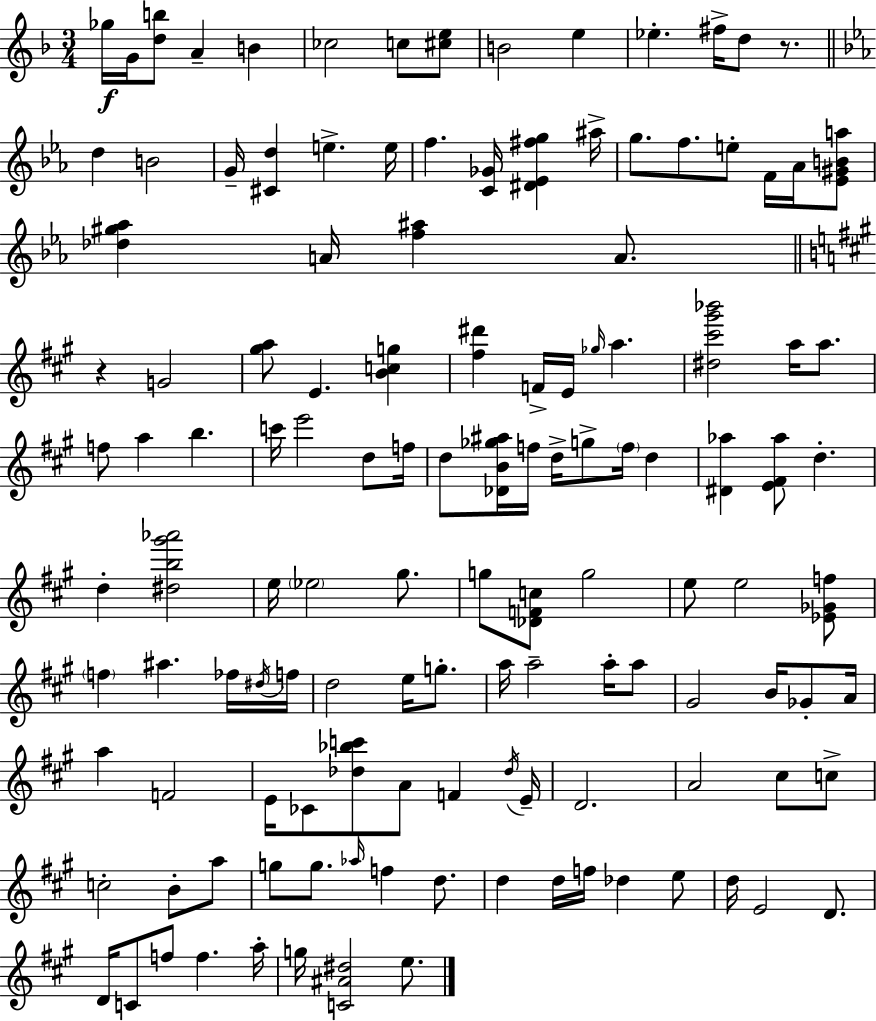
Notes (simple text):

Gb5/s G4/s [D5,B5]/e A4/q B4/q Cb5/h C5/e [C#5,E5]/e B4/h E5/q Eb5/q. F#5/s D5/e R/e. D5/q B4/h G4/s [C#4,D5]/q E5/q. E5/s F5/q. [C4,Gb4]/s [D#4,Eb4,F#5,G5]/q A#5/s G5/e. F5/e. E5/e F4/s Ab4/s [Eb4,G#4,B4,A5]/e [Db5,G#5,Ab5]/q A4/s [F5,A#5]/q A4/e. R/q G4/h [G#5,A5]/e E4/q. [B4,C5,G5]/q [F#5,D#6]/q F4/s E4/s {Gb5/s} A5/q. [D#5,C#6,G#6,Bb6]/h A5/s A5/e. F5/e A5/q B5/q. C6/s E6/h D5/e F5/s D5/e [Db4,B4,Gb5,A#5]/s F5/s D5/s G5/e F5/s D5/q [D#4,Ab5]/q [E4,F#4,Ab5]/e D5/q. D5/q [D#5,B5,G#6,Ab6]/h E5/s Eb5/h G#5/e. G5/e [Db4,F4,C5]/e G5/h E5/e E5/h [Eb4,Gb4,F5]/e F5/q A#5/q. Fb5/s {D#5/s} F5/s D5/h E5/s G5/e. A5/s A5/h A5/s A5/e G#4/h B4/s Gb4/e A4/s A5/q F4/h E4/s Cb4/e [Db5,Bb5,C6]/e A4/e F4/q {Db5/s} E4/s D4/h. A4/h C#5/e C5/e C5/h B4/e A5/e G5/e G5/e. {Ab5/s} F5/q D5/e. D5/q D5/s F5/s Db5/q E5/e D5/s E4/h D4/e. D4/s C4/e F5/e F5/q. A5/s G5/s [C4,A#4,D#5]/h E5/e.